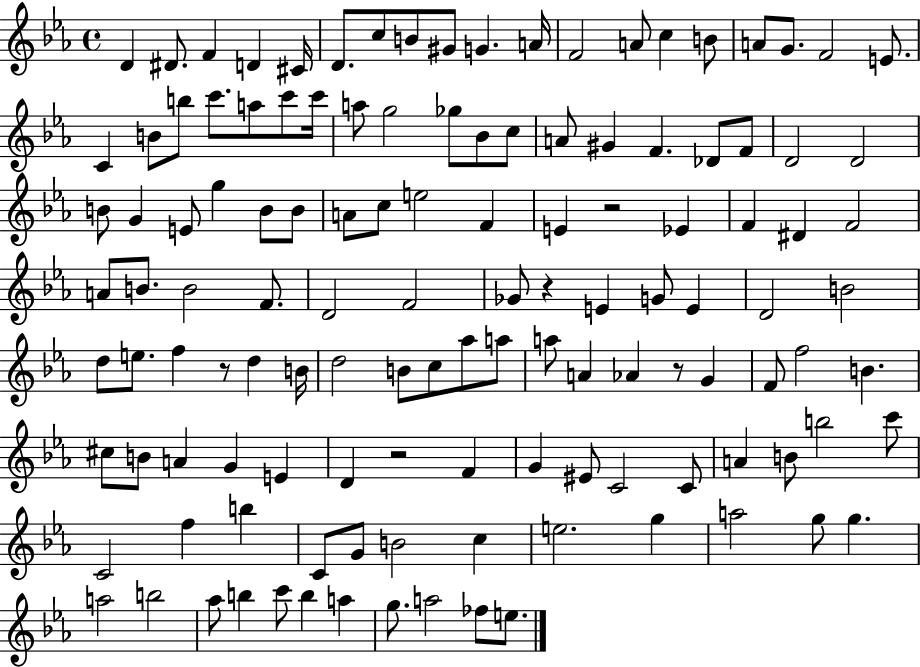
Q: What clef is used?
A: treble